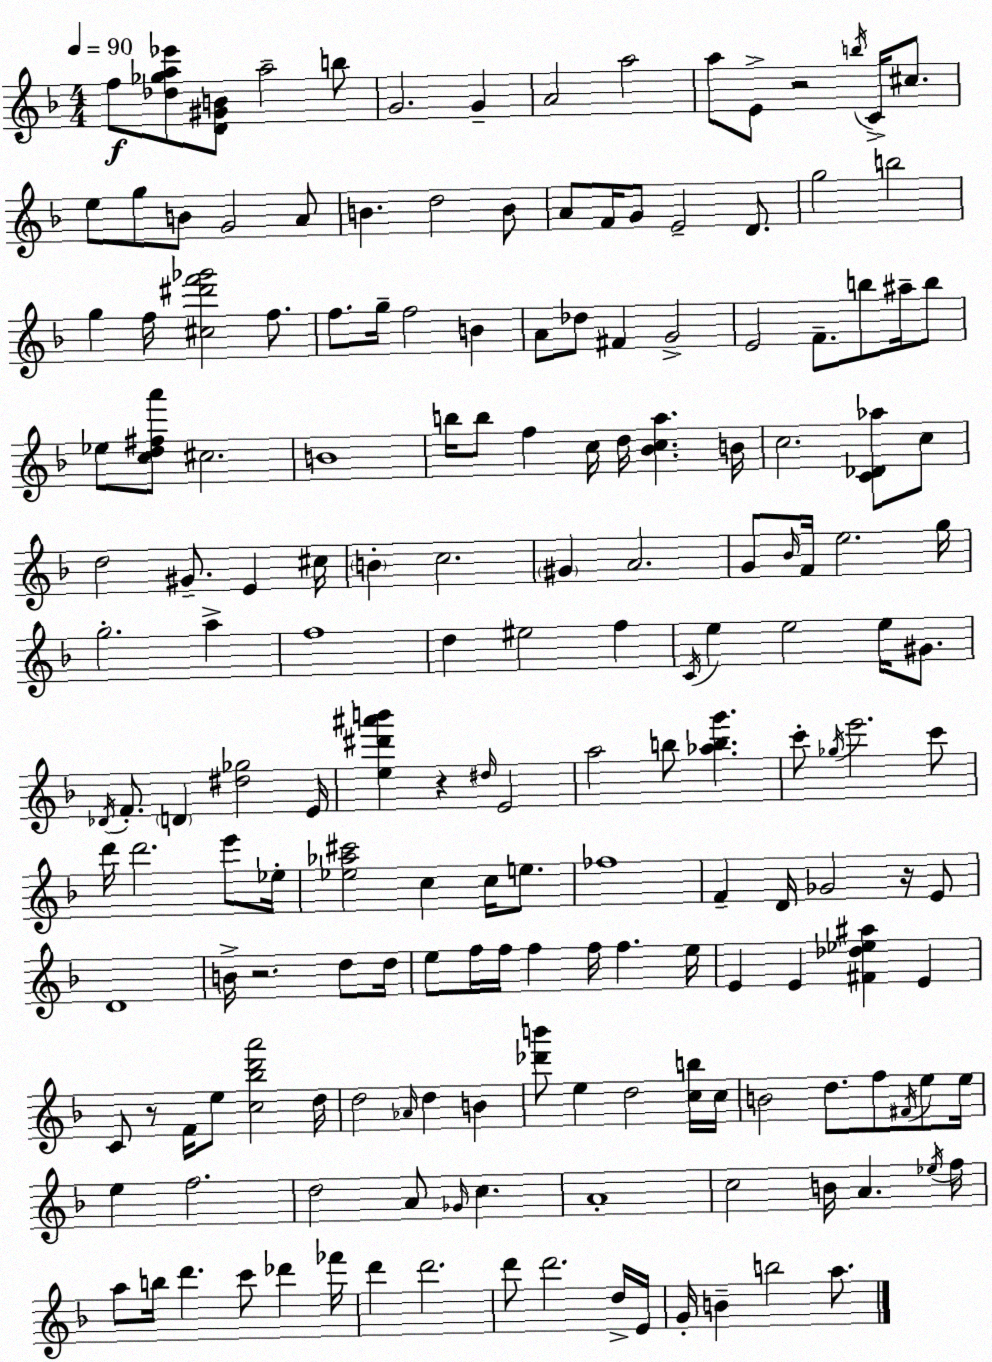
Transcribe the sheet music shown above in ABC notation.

X:1
T:
M:4/4
L:1/8
Q:1/4=90
K:F
!f!f [_d_ga_e'] [=D^G=B] !tenuto!a4 =b | G6 !tenuto!G2 | A4 a4 | a !accent!E z4 {/=b/2} !accent!C/2 ^c3/2 |
e g =B G4 A | =B3 d4 =B | A F/2 G !tenuto!E4 D3/2 | g4 =b4 |
g2 f/2 [^c^d'f'_g']4 f3/2 | f3/2 !tenuto!g/2 f4 =B2 | A _d ^F2 !accent!G4 | E4 !tenuto!F3/2 =b !tenuto!^a/2 =b |
_e [cd^fa'] ^c6 | =B8 | =b/2 =b f2 c/2 d/2 [_Bca]3 =B/2 | c6 [C_D_a] c |
d4 !tenuto!^G3/2 E2 ^c/2 | .=B2 c6 | ^G2 A6 | G {B/2} F/2 e6 g/2 |
.g6 !accent!a2 | f8 | d2 ^e4 f2 | {/C/2} e2 e4 e/2 ^G3/2 |
{/_D/2} .F3/2 =D2 [^d_g]4 E/2 | [e^d'^a'=b']2 z2 {^d/2} E4 | a4 =b [_a=bg']3 | .c' {/_g/2} e'6 c' |
d'/2 d'6 e' ._e/2 | [_e_a^c']4 =c2 =c/2 =e3/2 | _f8 | !tenuto!F2 D/2 _G4 z/2 E |
D8 | !accent!=B/2 z6 d d/2 | e f/2 f/2 f2 f/2 f3 e/2 | E2 E2 [^F_d_e^a]2 =E2 |
C z F/2 e [cbd'a']4 d/2 | d4 {_A/2} d2 =B2 | [_d'=b'] e2 =d4 [c=b]/2 c/2 | =B4 d3/2 f {/^F/2} e e/2 |
e2 f6 | d4 A {_G/2} c3 | .A8 | c4 =B/2 A3 {/_e/2} f/2 |
a =b/2 d'3 c' _d'2 _f'/2 | d'2 d'6 | d' d'6 !accent!d/2 E/2 | .G/2 !tenuto!=B2 =b4 a3/2 |]